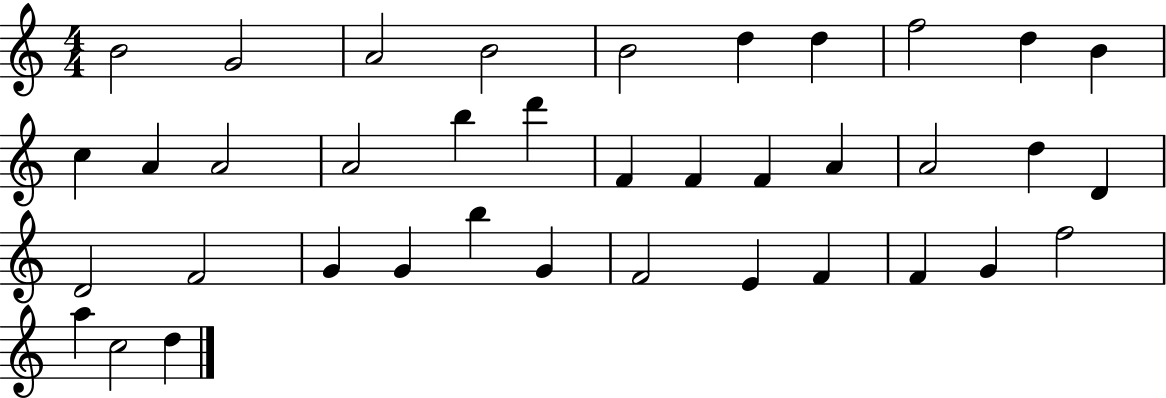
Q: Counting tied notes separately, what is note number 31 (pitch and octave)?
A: E4